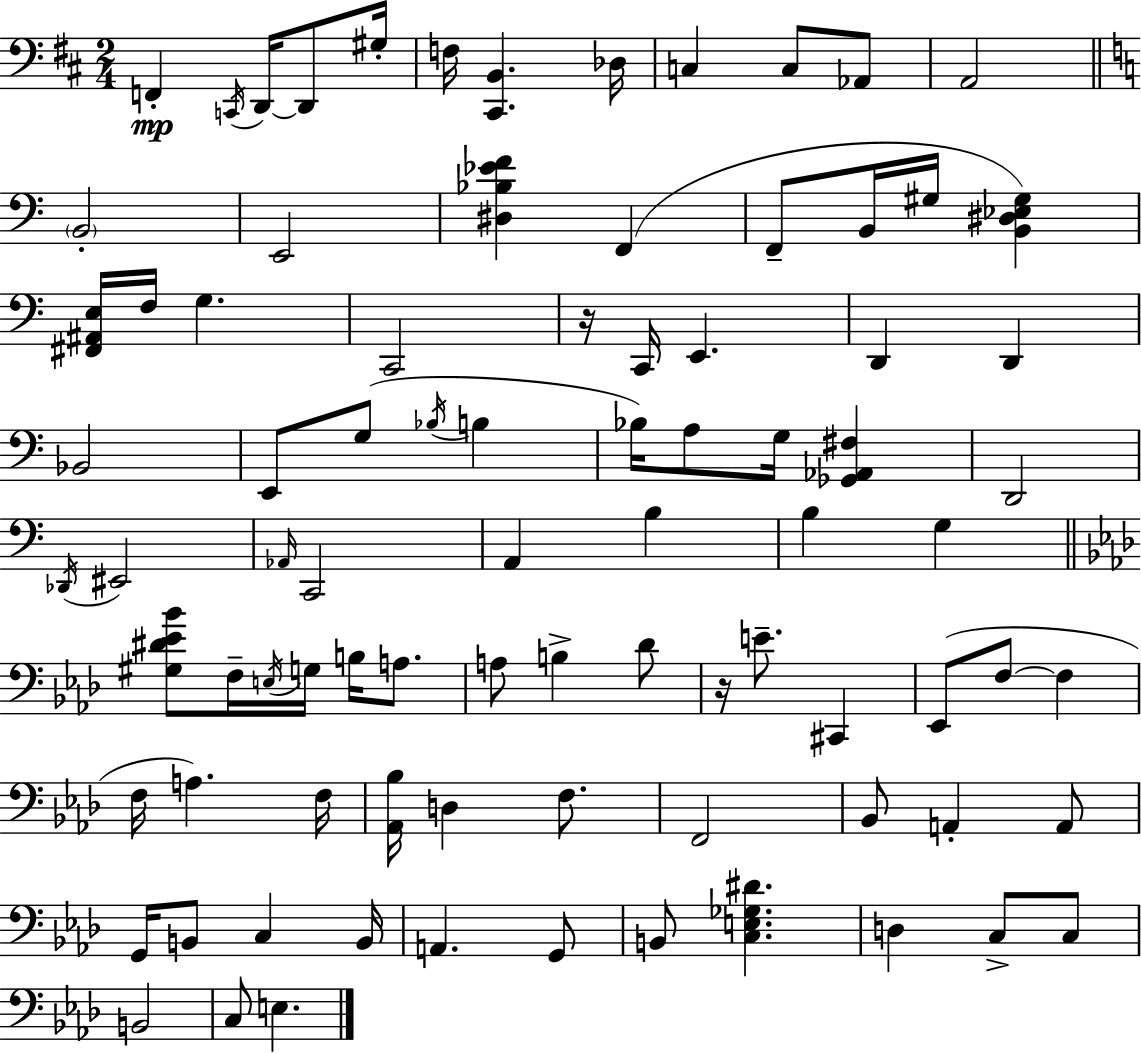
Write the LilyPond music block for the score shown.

{
  \clef bass
  \numericTimeSignature
  \time 2/4
  \key d \major
  f,4-.\mp \acciaccatura { c,16 } d,16~ d,8 gis16-. | f16 <cis, b,>4. des16 | c4 c8 aes,8 | a,2 | \break \bar "||" \break \key c \major \parenthesize b,2-. | e,2 | <dis bes ees' f'>4 f,4( | f,8-- b,16 gis16 <b, dis ees gis>4) | \break <fis, ais, e>16 f16 g4. | c,2 | r16 c,16 e,4. | d,4 d,4 | \break bes,2 | e,8 g8( \acciaccatura { bes16 } b4 | bes16) a8 g16 <ges, aes, fis>4 | d,2 | \break \acciaccatura { des,16 } eis,2 | \grace { aes,16 } c,2 | a,4 b4 | b4 g4 | \break \bar "||" \break \key f \minor <gis dis' ees' bes'>8 f16-- \acciaccatura { e16 } g16 b16 a8. | a8 b4-> des'8 | r16 e'8.-- cis,4 | ees,8( f8~ f4 | \break f16 a4.) f16 | <aes, bes>16 d4 f8. | f,2 | bes,8 a,4-. a,8 | \break g,16 b,8 c4 b,16 | a,4. g,8 | b,8 <c e ges dis'>4. | d4 c8-> c8 | \break b,2 | c8 e4. | \bar "|."
}